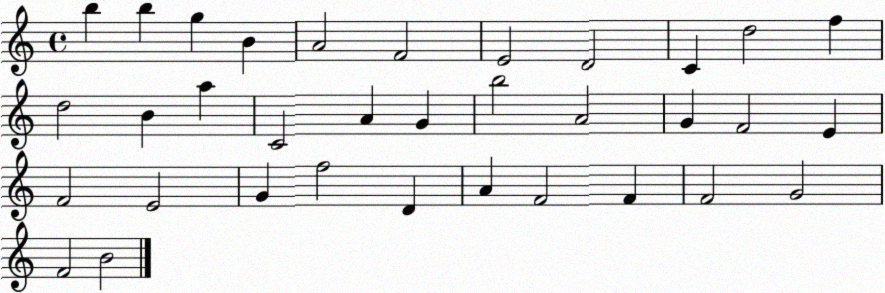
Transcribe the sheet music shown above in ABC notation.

X:1
T:
M:C
L:1/8
K:C
b2 b2 g2 B2 | A4 F4 | E4 D4 | C2 d4 f2 |
d4 B2 a2 | C4 A2 G2 | b4 A4 | G2 F4 E2 |
F4 E4 | G2 f4 D2 | A2 F4 F2 | F4 G4 |
F4 B4 |]